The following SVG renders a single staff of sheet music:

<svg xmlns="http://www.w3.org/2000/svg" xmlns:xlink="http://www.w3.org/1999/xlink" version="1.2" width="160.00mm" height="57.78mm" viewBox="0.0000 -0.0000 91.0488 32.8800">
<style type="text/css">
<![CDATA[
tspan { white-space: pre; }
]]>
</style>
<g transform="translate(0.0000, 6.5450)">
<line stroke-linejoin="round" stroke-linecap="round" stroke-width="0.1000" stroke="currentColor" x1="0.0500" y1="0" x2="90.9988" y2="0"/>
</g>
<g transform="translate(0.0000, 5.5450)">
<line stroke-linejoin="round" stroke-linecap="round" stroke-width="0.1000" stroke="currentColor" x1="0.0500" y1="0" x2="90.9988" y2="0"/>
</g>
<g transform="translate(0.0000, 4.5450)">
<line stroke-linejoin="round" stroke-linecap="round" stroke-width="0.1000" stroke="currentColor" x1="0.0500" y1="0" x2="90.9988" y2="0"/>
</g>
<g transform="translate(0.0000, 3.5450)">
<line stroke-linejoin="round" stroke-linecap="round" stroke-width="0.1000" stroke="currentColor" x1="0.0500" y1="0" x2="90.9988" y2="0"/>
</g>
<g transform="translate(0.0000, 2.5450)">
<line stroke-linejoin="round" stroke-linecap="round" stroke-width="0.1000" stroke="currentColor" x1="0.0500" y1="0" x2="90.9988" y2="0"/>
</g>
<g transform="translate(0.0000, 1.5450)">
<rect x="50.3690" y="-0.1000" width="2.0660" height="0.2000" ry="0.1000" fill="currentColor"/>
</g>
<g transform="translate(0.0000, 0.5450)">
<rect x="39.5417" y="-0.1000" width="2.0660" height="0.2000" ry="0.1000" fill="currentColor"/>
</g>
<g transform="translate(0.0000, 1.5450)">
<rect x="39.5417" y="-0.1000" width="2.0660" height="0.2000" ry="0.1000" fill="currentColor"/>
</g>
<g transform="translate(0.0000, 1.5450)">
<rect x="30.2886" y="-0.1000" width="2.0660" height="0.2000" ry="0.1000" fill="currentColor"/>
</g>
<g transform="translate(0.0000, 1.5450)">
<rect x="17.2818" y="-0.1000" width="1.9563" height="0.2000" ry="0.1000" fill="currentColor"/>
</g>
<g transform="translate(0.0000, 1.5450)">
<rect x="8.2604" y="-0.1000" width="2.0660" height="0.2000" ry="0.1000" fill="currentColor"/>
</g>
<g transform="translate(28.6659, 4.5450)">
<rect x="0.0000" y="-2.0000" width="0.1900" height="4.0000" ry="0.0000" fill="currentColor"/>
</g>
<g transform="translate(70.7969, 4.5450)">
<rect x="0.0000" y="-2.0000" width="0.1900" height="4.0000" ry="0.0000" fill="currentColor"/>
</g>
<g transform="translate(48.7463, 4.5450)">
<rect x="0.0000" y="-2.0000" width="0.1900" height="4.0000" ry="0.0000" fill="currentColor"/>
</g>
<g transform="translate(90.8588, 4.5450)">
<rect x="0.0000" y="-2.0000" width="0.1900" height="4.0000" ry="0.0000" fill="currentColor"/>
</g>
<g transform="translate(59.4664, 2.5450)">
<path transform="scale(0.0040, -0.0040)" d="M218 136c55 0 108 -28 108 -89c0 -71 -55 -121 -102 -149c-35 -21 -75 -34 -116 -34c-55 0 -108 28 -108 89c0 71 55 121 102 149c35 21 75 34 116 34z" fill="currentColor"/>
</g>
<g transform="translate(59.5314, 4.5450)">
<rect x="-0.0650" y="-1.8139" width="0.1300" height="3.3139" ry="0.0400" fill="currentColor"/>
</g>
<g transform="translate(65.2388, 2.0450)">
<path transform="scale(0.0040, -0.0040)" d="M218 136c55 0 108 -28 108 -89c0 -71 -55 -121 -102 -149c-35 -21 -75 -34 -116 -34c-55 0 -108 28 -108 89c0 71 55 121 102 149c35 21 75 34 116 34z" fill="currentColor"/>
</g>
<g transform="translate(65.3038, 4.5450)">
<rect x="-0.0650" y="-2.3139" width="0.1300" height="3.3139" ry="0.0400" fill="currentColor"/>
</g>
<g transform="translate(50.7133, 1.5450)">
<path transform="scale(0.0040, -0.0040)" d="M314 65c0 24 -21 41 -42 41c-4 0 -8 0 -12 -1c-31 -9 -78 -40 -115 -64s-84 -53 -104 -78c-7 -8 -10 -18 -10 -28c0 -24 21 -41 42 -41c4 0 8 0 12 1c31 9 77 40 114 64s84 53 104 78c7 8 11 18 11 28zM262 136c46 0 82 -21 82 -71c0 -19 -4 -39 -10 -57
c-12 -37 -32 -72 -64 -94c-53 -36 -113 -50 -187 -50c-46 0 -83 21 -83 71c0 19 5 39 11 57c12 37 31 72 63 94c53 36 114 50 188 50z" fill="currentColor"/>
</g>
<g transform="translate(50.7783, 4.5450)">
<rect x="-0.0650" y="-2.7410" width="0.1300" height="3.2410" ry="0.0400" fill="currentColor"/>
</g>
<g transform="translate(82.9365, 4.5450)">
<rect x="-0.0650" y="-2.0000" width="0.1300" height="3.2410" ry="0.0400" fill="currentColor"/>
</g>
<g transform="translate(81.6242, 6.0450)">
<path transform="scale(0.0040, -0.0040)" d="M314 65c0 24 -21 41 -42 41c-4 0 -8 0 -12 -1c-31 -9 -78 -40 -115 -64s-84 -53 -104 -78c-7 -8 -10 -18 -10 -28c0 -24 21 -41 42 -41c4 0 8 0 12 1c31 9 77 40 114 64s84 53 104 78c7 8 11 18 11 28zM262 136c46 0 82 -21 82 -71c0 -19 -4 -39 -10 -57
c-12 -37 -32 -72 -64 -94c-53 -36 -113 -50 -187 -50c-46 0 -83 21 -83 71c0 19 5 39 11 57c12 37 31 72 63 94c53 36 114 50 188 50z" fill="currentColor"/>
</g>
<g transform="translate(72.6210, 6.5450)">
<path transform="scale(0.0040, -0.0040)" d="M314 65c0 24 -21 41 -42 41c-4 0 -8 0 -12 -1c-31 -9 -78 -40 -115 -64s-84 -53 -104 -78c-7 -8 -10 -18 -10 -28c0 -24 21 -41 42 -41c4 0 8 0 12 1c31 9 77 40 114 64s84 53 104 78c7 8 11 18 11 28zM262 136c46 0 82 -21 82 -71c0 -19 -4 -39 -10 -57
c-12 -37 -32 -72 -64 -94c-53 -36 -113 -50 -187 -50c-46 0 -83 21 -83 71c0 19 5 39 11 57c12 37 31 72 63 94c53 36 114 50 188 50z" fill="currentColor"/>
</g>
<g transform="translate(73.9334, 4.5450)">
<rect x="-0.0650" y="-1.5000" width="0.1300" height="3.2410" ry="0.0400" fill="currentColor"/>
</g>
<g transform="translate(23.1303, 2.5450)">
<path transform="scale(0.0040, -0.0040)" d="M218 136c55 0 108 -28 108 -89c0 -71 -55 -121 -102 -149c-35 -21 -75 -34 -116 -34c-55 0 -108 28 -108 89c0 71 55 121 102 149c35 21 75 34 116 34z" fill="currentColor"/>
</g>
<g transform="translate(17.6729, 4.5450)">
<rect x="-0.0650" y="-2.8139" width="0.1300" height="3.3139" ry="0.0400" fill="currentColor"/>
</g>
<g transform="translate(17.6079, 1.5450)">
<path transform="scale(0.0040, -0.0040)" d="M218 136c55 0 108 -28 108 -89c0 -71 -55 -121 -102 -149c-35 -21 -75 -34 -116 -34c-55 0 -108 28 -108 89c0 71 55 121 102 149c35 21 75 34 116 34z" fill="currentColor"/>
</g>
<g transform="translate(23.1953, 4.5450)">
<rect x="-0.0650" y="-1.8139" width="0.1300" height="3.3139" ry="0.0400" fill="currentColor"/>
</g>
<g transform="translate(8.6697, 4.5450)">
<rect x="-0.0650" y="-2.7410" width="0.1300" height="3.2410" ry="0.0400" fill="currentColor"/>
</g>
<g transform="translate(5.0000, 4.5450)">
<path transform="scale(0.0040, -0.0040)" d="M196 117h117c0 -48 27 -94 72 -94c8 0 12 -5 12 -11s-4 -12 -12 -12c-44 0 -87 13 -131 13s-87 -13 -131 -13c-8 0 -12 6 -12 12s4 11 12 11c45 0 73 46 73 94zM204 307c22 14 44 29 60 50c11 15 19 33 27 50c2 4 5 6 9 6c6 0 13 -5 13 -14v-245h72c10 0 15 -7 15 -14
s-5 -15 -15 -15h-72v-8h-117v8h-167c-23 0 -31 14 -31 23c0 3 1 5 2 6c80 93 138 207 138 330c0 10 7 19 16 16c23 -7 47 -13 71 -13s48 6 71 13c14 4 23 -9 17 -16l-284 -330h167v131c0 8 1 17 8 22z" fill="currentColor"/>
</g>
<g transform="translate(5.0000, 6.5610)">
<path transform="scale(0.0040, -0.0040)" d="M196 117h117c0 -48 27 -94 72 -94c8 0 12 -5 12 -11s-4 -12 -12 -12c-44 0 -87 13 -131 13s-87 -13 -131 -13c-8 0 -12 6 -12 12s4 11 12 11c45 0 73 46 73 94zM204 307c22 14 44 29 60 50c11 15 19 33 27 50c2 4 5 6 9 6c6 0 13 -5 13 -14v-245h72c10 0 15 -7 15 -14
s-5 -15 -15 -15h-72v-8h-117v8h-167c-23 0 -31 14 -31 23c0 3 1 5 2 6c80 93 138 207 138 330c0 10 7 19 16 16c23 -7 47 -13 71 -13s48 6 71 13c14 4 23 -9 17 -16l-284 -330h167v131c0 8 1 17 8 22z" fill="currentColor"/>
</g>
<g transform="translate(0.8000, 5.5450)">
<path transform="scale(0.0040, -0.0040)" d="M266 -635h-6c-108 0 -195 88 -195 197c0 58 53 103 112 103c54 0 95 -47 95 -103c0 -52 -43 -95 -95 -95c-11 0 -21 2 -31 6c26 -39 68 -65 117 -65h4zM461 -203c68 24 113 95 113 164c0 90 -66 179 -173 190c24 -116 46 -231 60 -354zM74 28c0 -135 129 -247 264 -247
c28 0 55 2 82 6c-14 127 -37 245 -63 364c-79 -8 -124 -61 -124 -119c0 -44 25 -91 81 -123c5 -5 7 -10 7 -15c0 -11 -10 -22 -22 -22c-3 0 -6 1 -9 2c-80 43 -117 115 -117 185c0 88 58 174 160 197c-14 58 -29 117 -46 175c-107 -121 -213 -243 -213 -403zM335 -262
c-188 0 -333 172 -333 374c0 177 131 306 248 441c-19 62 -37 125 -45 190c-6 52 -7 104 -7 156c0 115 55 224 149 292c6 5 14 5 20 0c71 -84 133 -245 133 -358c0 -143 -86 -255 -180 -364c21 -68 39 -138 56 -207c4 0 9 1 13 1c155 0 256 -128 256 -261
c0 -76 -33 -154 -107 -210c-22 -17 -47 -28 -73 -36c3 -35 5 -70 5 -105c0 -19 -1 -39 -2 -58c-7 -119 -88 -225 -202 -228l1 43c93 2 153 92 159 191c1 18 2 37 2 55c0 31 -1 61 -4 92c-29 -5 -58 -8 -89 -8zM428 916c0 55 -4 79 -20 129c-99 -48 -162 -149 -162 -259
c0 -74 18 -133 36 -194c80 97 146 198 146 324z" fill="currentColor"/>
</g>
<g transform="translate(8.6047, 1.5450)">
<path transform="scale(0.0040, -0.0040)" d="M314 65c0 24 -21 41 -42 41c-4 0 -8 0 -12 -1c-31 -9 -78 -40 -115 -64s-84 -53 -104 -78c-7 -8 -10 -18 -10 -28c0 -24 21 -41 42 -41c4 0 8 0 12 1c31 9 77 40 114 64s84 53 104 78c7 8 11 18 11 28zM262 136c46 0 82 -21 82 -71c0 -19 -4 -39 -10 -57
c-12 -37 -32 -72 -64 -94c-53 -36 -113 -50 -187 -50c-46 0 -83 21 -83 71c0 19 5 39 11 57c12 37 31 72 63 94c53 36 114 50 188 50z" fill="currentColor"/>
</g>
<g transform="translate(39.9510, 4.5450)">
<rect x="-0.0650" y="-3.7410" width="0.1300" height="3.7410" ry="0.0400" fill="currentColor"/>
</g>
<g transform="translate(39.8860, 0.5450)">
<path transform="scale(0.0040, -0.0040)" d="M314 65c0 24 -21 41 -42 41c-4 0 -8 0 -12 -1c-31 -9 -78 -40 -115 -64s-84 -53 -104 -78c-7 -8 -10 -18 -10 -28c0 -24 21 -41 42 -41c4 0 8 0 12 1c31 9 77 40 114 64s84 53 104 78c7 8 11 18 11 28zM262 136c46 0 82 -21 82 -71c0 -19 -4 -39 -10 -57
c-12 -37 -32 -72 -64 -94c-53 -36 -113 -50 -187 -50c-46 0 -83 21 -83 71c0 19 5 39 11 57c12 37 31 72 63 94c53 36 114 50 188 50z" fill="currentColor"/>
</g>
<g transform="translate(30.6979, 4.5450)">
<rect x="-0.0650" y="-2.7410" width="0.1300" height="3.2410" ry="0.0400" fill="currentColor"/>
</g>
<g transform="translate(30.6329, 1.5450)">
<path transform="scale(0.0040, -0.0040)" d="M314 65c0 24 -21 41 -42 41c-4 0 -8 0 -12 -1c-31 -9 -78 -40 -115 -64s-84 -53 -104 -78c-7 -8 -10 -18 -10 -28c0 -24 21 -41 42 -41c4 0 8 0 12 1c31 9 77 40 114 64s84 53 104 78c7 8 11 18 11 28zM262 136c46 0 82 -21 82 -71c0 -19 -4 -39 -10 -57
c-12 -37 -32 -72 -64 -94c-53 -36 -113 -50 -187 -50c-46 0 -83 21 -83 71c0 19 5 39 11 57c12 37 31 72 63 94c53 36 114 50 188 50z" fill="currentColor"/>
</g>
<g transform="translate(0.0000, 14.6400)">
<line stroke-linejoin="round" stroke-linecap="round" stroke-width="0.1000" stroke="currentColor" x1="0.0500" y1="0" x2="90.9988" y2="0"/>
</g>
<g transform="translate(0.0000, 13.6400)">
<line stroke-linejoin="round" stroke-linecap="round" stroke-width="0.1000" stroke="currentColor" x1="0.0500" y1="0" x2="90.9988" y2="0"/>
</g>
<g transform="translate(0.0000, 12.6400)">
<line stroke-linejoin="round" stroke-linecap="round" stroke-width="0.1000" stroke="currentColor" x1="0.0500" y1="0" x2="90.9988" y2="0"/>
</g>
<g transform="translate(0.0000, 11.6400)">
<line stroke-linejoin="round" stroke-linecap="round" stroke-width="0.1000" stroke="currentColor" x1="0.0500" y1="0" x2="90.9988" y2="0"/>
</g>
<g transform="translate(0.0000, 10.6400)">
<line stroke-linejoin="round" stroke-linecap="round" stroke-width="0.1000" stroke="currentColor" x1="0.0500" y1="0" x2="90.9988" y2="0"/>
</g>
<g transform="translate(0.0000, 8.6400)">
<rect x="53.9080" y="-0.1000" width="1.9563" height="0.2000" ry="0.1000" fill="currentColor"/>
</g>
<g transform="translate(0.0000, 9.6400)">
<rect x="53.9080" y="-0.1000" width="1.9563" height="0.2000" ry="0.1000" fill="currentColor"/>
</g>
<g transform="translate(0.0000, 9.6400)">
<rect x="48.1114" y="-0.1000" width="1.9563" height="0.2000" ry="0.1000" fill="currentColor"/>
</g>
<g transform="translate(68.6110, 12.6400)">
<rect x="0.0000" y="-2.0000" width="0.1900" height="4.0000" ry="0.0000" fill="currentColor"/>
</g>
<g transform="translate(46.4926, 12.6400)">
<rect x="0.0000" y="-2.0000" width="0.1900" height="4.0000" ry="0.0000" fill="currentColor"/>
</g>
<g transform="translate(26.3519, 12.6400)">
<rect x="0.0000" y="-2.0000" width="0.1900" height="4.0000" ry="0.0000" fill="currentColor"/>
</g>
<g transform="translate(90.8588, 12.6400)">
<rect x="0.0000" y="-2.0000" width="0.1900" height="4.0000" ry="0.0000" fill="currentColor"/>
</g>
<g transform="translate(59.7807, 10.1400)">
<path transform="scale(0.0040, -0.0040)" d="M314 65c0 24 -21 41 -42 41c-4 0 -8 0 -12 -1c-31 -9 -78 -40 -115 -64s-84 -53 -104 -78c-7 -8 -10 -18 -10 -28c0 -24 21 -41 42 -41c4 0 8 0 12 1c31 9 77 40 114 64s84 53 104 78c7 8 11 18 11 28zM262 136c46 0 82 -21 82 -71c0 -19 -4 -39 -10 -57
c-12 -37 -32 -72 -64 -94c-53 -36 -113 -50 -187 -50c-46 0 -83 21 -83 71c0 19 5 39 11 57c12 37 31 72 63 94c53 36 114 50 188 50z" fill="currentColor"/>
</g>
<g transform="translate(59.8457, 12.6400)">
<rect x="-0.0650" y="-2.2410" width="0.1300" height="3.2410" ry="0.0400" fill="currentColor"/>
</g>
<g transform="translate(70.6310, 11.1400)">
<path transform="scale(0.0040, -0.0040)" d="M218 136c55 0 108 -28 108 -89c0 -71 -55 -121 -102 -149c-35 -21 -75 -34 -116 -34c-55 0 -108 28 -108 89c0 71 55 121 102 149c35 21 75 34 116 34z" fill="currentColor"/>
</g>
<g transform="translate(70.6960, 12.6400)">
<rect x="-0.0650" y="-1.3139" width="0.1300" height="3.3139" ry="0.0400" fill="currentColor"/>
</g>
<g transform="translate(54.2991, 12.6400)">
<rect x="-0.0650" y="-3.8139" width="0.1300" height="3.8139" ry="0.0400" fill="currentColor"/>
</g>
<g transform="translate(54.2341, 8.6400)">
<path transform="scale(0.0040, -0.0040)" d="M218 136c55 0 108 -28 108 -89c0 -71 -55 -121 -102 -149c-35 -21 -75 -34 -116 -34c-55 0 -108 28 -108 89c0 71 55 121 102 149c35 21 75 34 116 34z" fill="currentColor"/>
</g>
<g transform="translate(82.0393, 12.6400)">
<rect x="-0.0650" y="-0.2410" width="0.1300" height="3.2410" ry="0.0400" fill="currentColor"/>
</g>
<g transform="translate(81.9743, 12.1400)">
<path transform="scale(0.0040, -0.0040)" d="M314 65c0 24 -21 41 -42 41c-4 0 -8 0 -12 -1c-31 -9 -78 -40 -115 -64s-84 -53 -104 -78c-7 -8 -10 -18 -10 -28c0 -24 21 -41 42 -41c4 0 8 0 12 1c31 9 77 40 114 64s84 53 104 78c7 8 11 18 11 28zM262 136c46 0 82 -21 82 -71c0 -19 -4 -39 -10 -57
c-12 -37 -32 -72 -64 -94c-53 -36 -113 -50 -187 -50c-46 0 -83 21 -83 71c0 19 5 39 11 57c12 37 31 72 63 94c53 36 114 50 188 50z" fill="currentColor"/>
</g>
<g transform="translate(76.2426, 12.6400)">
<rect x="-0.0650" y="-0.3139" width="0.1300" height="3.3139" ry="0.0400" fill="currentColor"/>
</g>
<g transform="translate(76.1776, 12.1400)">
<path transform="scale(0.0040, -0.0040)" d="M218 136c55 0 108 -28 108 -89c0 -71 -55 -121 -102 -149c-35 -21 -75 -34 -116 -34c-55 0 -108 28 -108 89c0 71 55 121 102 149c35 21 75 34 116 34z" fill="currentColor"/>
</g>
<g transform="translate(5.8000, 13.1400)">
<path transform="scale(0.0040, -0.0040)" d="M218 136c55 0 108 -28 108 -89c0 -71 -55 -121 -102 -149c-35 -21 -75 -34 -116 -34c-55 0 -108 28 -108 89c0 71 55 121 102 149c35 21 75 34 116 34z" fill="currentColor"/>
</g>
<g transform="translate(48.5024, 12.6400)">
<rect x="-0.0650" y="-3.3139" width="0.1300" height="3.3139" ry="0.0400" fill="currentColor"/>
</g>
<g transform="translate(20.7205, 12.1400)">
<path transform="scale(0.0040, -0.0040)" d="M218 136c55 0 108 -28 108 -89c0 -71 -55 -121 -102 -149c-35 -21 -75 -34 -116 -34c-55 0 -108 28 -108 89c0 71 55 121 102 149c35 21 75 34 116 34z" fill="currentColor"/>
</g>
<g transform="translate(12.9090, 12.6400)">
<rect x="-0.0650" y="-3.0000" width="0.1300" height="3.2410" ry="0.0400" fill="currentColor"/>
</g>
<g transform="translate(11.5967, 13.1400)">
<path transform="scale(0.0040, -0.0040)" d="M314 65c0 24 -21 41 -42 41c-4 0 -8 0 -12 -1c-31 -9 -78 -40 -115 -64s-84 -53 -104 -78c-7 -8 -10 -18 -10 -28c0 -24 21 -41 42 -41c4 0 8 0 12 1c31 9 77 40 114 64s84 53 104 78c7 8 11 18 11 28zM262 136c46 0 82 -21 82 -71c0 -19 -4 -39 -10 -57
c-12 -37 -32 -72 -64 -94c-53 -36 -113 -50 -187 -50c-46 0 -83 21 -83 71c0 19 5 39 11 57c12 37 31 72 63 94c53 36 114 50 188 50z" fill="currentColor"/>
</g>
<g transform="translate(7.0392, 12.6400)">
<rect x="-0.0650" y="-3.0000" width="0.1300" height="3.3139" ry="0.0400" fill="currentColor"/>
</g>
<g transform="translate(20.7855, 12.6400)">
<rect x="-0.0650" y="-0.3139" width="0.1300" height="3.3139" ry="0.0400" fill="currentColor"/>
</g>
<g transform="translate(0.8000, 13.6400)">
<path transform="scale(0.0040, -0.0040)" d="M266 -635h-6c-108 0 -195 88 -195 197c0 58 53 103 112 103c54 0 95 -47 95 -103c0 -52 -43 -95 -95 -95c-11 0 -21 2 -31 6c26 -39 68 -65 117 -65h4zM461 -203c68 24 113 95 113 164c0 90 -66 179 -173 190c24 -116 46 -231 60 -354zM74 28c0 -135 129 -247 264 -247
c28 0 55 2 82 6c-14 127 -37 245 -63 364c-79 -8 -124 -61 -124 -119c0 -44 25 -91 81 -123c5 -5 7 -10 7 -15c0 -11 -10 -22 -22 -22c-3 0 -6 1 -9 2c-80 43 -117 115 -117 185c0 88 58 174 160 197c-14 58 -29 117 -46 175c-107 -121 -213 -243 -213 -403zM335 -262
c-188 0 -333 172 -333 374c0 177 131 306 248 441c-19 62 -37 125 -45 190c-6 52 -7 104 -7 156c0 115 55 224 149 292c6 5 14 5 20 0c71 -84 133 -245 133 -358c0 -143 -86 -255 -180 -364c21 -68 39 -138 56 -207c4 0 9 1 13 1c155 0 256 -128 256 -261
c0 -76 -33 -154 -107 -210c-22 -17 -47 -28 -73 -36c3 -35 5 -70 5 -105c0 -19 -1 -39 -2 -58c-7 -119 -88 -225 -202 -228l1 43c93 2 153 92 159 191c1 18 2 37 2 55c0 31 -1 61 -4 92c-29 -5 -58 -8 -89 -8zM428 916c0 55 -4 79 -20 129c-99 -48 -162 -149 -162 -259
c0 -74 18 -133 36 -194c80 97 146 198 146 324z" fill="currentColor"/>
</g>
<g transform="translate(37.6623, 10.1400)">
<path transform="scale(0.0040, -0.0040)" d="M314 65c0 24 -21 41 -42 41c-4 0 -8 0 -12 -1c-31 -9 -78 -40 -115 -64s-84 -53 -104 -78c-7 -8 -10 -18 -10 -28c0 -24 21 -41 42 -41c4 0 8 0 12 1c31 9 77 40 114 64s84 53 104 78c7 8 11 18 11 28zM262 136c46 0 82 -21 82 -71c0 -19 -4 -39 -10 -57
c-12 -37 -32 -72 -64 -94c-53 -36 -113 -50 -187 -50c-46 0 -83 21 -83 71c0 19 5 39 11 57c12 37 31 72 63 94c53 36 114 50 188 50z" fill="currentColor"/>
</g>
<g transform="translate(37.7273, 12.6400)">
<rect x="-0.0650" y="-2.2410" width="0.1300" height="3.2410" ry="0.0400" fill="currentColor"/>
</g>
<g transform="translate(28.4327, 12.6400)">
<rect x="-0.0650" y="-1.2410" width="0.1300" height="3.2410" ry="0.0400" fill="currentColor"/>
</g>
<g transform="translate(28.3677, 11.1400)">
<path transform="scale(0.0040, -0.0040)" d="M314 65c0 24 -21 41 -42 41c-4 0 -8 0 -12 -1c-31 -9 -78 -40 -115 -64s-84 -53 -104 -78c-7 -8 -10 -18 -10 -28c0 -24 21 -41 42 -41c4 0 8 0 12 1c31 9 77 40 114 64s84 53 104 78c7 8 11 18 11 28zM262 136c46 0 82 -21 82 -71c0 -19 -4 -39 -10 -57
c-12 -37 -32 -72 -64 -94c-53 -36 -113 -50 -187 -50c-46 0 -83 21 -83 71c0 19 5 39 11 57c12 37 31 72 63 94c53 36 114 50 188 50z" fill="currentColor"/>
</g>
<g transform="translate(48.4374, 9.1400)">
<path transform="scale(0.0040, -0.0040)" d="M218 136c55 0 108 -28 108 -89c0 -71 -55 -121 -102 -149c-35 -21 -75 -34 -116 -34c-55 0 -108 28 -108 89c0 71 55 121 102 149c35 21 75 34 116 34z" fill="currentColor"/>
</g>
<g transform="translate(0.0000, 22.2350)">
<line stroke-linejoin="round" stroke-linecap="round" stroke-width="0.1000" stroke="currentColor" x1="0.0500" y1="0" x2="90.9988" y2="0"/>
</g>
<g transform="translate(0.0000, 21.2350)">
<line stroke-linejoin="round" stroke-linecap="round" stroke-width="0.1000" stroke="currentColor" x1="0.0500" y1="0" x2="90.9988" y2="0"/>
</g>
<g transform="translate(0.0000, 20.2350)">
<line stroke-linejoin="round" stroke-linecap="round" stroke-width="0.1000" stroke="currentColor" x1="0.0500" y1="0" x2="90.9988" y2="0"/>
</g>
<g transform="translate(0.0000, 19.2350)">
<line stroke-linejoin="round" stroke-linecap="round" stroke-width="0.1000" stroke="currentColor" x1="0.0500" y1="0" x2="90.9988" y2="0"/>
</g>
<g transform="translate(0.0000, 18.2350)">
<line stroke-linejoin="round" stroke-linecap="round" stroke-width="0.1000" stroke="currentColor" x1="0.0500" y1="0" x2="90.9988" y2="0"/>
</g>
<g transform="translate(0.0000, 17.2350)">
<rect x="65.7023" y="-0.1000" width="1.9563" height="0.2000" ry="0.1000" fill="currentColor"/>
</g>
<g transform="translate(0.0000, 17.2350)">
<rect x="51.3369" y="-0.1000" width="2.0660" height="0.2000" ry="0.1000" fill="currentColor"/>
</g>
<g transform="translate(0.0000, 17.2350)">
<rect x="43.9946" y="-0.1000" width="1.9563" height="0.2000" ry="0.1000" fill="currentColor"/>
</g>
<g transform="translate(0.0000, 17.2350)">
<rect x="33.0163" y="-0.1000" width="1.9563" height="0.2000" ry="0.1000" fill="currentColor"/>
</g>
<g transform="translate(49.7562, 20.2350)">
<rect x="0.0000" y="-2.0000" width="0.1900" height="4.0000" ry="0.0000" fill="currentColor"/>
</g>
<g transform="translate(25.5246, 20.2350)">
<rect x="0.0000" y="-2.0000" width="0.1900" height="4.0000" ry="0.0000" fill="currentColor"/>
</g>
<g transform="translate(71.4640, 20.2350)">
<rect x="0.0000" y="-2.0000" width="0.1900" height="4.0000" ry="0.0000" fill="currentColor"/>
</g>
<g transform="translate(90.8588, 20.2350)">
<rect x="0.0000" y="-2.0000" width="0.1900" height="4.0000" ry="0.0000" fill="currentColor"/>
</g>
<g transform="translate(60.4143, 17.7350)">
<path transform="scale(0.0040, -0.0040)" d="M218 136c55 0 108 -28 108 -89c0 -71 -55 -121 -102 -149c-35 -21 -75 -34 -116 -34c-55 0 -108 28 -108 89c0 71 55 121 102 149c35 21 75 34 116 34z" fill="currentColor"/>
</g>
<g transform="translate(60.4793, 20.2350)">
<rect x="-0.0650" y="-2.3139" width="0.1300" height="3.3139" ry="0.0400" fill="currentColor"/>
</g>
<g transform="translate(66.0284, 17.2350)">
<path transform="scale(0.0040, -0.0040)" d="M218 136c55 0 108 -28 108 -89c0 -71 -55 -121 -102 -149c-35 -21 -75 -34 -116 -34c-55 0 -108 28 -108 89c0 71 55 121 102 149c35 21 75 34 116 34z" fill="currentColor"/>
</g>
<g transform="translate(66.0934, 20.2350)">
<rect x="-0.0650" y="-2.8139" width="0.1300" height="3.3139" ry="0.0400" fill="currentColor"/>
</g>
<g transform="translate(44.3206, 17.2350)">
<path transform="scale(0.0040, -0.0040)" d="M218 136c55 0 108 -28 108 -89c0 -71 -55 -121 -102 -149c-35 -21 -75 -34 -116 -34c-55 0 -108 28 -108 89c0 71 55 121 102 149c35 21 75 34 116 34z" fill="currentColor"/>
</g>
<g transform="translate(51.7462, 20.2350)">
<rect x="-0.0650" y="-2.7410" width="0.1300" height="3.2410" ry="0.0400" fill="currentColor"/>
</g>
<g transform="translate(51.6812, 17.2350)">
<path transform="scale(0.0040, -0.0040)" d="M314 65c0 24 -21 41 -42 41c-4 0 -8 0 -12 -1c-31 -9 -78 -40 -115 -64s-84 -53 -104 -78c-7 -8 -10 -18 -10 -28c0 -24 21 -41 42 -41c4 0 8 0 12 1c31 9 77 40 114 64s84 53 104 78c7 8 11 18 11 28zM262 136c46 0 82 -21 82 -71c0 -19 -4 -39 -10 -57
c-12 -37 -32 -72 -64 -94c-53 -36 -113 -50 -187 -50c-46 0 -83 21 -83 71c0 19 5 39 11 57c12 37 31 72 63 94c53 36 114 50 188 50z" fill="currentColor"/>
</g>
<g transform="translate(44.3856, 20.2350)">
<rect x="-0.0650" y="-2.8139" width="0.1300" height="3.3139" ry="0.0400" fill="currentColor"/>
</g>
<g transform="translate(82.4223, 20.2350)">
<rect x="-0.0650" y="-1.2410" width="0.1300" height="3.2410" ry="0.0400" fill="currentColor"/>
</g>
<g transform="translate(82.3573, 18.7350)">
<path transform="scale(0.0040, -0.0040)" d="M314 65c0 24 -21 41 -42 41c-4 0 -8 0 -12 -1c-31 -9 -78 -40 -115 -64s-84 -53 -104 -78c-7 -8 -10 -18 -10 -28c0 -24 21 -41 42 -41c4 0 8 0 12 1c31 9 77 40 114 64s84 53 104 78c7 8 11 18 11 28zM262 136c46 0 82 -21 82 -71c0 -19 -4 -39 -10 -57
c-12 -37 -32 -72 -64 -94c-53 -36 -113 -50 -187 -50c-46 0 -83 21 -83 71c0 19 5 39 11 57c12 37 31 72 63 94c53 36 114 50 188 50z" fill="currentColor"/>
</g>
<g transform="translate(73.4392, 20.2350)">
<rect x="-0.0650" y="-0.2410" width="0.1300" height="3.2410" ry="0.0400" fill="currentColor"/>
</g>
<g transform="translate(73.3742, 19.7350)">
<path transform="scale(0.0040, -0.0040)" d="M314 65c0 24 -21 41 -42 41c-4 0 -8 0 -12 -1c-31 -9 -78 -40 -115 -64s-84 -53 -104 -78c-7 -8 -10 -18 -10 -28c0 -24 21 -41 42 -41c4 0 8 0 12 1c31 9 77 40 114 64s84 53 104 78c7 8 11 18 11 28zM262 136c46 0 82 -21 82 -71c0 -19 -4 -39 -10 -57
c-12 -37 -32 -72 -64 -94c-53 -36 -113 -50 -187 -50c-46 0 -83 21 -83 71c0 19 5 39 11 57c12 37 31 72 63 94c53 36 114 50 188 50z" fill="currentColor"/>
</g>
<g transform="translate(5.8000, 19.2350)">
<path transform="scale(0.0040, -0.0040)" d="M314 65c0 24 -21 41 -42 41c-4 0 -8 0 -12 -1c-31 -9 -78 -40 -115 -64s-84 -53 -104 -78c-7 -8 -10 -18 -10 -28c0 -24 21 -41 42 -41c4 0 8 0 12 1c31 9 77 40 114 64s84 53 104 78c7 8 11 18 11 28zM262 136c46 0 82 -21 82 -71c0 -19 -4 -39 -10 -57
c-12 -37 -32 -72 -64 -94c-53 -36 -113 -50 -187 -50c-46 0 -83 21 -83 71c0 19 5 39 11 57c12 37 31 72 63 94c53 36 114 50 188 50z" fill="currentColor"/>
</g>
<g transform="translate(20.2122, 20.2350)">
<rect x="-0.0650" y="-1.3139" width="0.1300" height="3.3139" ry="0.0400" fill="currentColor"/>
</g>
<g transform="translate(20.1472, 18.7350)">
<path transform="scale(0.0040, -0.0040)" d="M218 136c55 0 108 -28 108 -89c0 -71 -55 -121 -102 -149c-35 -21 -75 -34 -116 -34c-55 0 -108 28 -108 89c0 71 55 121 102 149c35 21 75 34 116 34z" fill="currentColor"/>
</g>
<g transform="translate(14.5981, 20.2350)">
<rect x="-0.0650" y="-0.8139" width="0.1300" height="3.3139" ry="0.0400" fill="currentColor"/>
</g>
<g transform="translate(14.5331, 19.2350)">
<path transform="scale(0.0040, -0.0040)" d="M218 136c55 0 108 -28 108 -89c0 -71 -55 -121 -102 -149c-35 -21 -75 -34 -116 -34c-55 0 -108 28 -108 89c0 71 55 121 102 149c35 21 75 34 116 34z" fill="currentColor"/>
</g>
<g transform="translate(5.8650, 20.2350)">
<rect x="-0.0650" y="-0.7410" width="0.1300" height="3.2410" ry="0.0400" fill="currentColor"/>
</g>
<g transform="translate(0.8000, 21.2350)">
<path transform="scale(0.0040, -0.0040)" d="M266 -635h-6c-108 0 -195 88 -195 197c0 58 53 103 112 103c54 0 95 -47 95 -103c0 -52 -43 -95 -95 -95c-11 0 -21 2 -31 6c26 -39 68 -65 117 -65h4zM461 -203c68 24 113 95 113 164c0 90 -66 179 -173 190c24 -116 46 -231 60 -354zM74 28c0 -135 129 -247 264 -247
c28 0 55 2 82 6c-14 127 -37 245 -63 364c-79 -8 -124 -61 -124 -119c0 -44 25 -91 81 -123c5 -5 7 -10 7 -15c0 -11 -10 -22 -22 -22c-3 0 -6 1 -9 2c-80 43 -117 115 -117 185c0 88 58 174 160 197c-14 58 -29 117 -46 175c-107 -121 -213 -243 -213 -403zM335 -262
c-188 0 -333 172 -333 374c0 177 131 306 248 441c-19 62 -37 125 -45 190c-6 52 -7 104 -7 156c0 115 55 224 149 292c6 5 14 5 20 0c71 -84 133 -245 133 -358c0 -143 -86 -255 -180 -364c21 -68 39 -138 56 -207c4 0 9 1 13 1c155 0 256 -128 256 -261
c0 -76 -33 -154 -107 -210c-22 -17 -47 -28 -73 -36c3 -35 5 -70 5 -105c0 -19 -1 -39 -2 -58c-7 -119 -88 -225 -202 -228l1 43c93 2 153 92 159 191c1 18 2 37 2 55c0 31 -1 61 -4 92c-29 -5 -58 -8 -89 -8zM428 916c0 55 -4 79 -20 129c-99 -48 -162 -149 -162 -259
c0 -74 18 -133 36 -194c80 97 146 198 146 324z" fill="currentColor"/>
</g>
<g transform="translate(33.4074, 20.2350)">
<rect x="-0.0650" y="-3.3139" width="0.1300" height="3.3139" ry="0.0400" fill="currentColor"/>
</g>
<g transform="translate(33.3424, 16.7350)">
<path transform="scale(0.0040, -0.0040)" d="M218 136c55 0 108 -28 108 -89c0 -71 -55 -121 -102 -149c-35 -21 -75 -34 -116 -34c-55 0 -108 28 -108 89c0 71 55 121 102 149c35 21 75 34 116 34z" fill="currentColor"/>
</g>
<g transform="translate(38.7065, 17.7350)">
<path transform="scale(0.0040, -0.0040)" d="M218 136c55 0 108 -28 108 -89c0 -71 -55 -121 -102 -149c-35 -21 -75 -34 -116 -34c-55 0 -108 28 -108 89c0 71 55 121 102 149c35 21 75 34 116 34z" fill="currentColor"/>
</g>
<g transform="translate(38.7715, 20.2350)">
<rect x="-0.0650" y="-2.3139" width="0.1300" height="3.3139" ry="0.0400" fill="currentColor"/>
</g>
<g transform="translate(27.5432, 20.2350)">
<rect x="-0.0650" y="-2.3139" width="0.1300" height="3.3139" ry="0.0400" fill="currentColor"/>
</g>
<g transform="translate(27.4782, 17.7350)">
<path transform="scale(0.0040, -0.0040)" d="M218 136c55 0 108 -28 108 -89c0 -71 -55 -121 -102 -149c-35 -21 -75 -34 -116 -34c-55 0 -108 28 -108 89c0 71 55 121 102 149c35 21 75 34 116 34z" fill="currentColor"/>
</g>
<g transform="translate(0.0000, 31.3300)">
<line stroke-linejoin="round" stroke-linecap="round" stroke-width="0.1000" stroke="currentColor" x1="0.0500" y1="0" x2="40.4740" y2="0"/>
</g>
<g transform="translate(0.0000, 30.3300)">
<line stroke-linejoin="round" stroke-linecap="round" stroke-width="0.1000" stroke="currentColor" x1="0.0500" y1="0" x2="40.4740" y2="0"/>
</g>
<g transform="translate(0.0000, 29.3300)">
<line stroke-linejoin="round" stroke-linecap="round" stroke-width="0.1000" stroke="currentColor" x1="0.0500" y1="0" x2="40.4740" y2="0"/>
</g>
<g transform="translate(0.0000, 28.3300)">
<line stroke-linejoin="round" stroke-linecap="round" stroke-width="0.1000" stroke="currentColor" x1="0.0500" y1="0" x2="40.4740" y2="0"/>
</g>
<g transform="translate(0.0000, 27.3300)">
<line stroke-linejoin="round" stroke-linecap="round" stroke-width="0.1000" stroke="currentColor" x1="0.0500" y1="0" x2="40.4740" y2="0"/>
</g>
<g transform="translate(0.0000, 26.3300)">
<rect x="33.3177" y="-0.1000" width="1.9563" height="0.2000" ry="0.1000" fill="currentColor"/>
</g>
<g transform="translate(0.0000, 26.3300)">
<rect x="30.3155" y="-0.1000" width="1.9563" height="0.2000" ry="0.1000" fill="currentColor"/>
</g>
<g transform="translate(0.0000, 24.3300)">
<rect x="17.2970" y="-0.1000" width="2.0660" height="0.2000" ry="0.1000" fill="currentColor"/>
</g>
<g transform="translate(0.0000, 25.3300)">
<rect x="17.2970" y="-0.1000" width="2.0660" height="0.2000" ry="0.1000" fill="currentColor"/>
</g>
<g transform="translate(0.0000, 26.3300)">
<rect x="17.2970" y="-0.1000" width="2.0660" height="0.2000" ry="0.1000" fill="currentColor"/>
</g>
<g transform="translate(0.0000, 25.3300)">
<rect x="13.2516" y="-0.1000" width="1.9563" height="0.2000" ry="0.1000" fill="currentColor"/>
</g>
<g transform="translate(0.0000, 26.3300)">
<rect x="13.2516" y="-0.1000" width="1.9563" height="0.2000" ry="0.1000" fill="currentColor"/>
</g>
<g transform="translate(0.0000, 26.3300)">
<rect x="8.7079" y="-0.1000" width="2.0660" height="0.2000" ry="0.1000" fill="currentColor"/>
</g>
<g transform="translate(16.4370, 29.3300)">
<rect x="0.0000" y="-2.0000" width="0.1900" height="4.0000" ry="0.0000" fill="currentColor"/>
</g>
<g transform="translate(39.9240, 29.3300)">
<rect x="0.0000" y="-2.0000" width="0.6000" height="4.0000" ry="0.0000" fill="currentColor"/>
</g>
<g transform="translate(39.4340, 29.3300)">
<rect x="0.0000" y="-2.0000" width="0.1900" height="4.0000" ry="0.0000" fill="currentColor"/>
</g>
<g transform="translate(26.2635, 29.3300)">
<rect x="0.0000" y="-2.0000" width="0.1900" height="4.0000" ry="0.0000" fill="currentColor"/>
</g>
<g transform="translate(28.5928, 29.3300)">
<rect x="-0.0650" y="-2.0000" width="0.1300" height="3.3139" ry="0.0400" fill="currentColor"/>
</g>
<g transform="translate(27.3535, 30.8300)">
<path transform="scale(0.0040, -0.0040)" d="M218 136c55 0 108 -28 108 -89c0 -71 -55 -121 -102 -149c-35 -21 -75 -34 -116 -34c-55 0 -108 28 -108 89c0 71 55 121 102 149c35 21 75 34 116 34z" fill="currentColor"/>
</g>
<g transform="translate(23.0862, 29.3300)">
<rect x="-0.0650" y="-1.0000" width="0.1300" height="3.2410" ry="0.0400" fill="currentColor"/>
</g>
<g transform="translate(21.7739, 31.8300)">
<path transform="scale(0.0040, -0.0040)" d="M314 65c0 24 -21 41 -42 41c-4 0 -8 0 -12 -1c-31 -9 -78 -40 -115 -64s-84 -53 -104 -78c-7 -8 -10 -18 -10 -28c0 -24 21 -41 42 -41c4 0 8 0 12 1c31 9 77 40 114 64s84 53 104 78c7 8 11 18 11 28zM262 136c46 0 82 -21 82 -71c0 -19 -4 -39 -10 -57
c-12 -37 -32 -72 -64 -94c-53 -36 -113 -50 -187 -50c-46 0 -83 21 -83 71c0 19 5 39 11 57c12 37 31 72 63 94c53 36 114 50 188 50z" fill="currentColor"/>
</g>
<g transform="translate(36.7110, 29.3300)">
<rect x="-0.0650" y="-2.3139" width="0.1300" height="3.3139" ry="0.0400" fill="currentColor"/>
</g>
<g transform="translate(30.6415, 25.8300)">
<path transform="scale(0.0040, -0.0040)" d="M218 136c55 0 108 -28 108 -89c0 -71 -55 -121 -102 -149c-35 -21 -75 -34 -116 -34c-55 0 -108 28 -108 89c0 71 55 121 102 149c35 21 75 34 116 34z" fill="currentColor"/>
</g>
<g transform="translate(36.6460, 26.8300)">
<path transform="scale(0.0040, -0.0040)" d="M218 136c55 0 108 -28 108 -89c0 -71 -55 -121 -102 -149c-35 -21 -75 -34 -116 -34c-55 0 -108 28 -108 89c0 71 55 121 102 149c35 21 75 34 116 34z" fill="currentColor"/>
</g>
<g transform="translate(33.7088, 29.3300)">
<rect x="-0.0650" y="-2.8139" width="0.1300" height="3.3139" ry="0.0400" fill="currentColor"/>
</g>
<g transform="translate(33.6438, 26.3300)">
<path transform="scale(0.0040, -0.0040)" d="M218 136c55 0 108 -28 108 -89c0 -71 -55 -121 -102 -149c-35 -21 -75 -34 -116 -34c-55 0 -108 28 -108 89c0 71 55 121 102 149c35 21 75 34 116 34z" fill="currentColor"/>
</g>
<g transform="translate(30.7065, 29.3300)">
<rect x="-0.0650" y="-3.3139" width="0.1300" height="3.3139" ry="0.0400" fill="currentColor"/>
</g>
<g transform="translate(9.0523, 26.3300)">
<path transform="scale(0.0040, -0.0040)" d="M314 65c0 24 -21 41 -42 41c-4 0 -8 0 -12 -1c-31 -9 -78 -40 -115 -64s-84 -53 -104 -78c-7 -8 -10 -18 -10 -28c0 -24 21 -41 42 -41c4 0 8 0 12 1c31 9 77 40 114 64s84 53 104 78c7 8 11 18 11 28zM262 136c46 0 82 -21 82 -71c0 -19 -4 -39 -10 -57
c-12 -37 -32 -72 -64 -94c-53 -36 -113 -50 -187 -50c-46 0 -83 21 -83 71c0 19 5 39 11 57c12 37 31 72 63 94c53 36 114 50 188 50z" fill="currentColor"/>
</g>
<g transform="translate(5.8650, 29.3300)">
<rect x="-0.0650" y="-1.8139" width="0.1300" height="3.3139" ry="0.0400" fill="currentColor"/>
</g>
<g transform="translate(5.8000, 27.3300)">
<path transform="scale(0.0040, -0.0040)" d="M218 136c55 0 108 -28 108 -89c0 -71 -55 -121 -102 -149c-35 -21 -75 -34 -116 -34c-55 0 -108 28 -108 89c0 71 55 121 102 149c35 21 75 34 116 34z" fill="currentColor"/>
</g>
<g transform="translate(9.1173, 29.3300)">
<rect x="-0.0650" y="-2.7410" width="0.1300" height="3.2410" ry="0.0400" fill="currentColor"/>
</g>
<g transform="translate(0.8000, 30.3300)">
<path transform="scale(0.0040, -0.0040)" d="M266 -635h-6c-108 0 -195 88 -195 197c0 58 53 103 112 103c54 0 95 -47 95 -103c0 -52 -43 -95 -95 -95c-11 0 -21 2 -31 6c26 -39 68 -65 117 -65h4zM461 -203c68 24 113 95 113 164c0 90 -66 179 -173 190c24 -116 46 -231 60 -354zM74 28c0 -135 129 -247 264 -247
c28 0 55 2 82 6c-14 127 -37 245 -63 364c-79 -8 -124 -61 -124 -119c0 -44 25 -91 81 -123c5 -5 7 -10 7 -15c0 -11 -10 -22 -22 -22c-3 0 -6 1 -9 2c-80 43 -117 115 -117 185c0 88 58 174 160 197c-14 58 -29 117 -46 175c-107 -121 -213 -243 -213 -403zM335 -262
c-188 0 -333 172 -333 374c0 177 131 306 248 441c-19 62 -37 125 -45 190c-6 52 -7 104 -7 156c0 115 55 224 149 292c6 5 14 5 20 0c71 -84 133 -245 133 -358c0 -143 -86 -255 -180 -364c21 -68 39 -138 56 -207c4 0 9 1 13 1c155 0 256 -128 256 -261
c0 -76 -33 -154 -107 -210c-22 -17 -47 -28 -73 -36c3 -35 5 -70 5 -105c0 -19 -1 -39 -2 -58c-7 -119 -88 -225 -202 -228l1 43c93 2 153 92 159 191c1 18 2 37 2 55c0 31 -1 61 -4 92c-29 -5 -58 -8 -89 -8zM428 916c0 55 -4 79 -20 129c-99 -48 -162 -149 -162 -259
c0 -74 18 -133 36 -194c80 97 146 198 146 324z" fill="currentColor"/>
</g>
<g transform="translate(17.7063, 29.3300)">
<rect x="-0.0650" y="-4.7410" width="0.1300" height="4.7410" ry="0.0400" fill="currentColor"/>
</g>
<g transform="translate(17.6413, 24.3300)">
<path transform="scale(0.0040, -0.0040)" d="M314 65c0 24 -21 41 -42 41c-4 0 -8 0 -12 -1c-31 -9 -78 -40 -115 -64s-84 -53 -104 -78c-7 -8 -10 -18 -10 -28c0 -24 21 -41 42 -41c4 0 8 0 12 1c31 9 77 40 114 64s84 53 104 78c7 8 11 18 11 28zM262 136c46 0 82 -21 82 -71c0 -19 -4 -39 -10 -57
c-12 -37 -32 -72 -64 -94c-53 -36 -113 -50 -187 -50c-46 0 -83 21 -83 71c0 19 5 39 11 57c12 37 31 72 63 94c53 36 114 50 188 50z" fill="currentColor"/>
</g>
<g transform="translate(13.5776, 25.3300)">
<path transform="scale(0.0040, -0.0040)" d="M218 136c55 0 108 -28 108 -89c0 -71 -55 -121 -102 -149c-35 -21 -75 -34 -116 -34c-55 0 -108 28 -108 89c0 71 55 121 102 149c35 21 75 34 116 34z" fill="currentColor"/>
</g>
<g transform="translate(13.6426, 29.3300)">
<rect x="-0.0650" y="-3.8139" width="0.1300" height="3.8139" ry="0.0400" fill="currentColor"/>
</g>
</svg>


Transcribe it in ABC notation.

X:1
T:
M:4/4
L:1/8
K:C
a4 a2 f2 | a4 c'4 | a4 f2 g2 | E4 F4 |
A2 A4 c2 | e4 g4 | b2 c'2 g4 | e2 c2 c4 |
d4 d2 e2 | g2 b2 g2 a2 | a4 g2 a2 | c4 e4 |
f2 a4 c'2 | e'4 D4 | F2 b2 a2 g2 |]